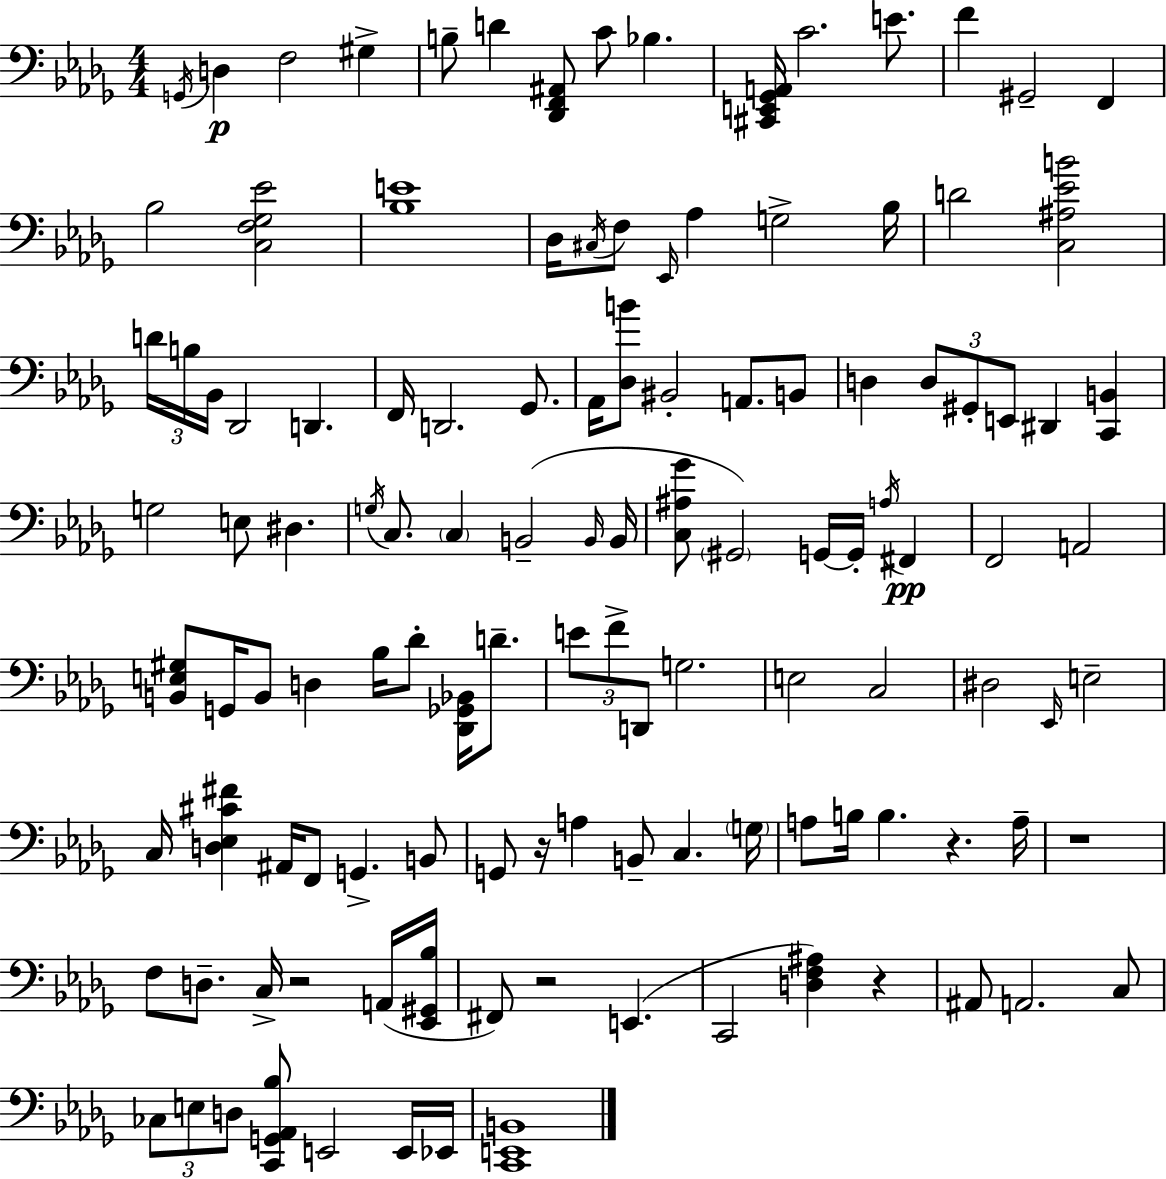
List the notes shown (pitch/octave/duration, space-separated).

{G2/s} D3/q F3/h G#3/q B3/e D4/q [Db2,F2,A#2]/e C4/e Bb3/q. [C#2,E2,Gb2,A2]/s C4/h. E4/e. F4/q G#2/h F2/q Bb3/h [C3,F3,Gb3,Eb4]/h [Bb3,E4]/w Db3/s {C#3/s} F3/e {Eb2/s} Ab3/q G3/h Bb3/s D4/h [C3,A#3,Eb4,B4]/h 3(D4/s B3/s Bb2/s) Db2/h D2/q. F2/s D2/h. Gb2/e. Ab2/s [Db3,B4]/e B#2/h A2/e. B2/e D3/q 3(D3/e G#2/e E2/e) D#2/q [C2,B2]/q G3/h E3/e D#3/q. {G3/s} C3/e. C3/q B2/h {B2/s} B2/s [C3,A#3,Gb4]/e G#2/h G2/s G2/s {A3/s} F#2/q F2/h A2/h [B2,E3,G#3]/e G2/s B2/e D3/q Bb3/s Db4/e [Db2,Gb2,Bb2]/s D4/e. 3(E4/e F4/e D2/e) G3/h. E3/h C3/h D#3/h {Eb2/s} E3/h C3/s [D3,Eb3,C#4,F#4]/q A#2/s F2/e G2/q. B2/e G2/e R/s A3/q B2/e C3/q. G3/s A3/e B3/s B3/q. R/q. A3/s R/w F3/e D3/e. C3/s R/h A2/s [Eb2,G#2,Bb3]/s F#2/e R/h E2/q. C2/h [D3,F3,A#3]/q R/q A#2/e A2/h. C3/e 3(Cb3/e E3/e D3/e) [C2,G2,Ab2,Bb3]/e E2/h E2/s Eb2/s [C2,E2,B2]/w